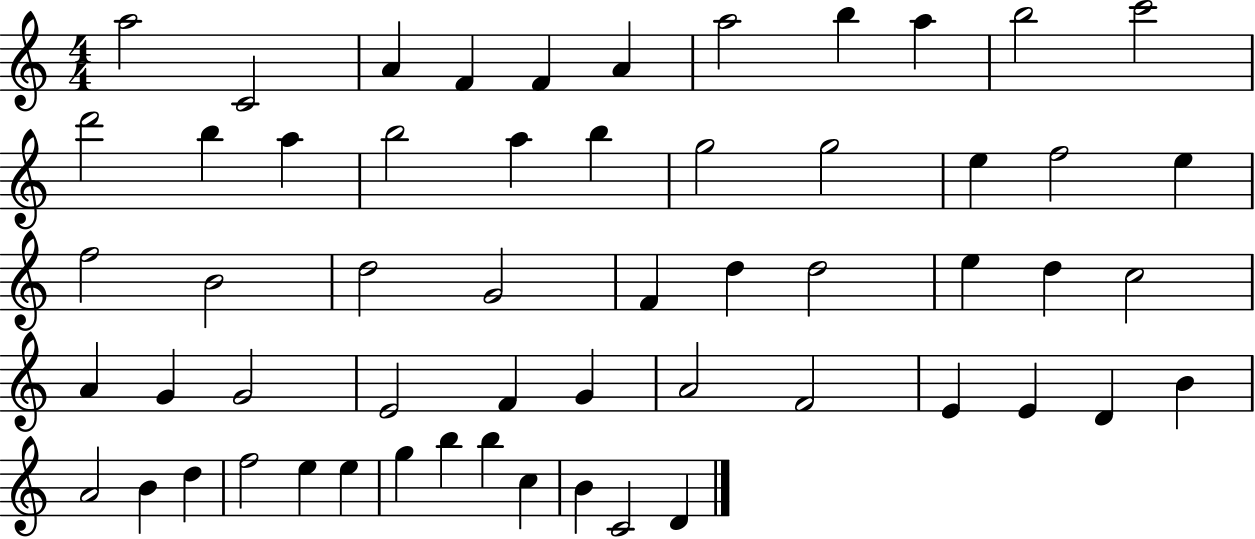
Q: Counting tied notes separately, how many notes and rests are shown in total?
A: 57